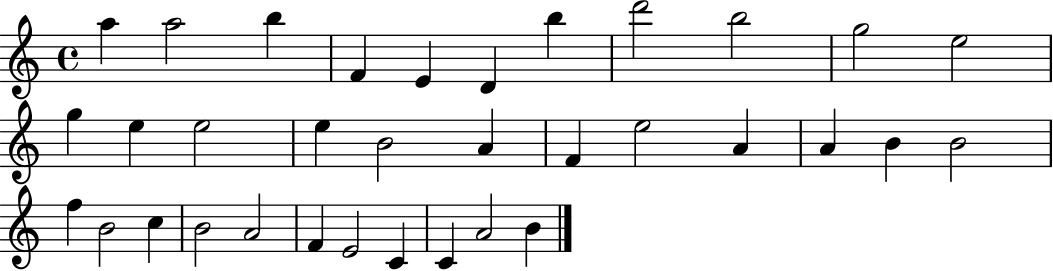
{
  \clef treble
  \time 4/4
  \defaultTimeSignature
  \key c \major
  a''4 a''2 b''4 | f'4 e'4 d'4 b''4 | d'''2 b''2 | g''2 e''2 | \break g''4 e''4 e''2 | e''4 b'2 a'4 | f'4 e''2 a'4 | a'4 b'4 b'2 | \break f''4 b'2 c''4 | b'2 a'2 | f'4 e'2 c'4 | c'4 a'2 b'4 | \break \bar "|."
}